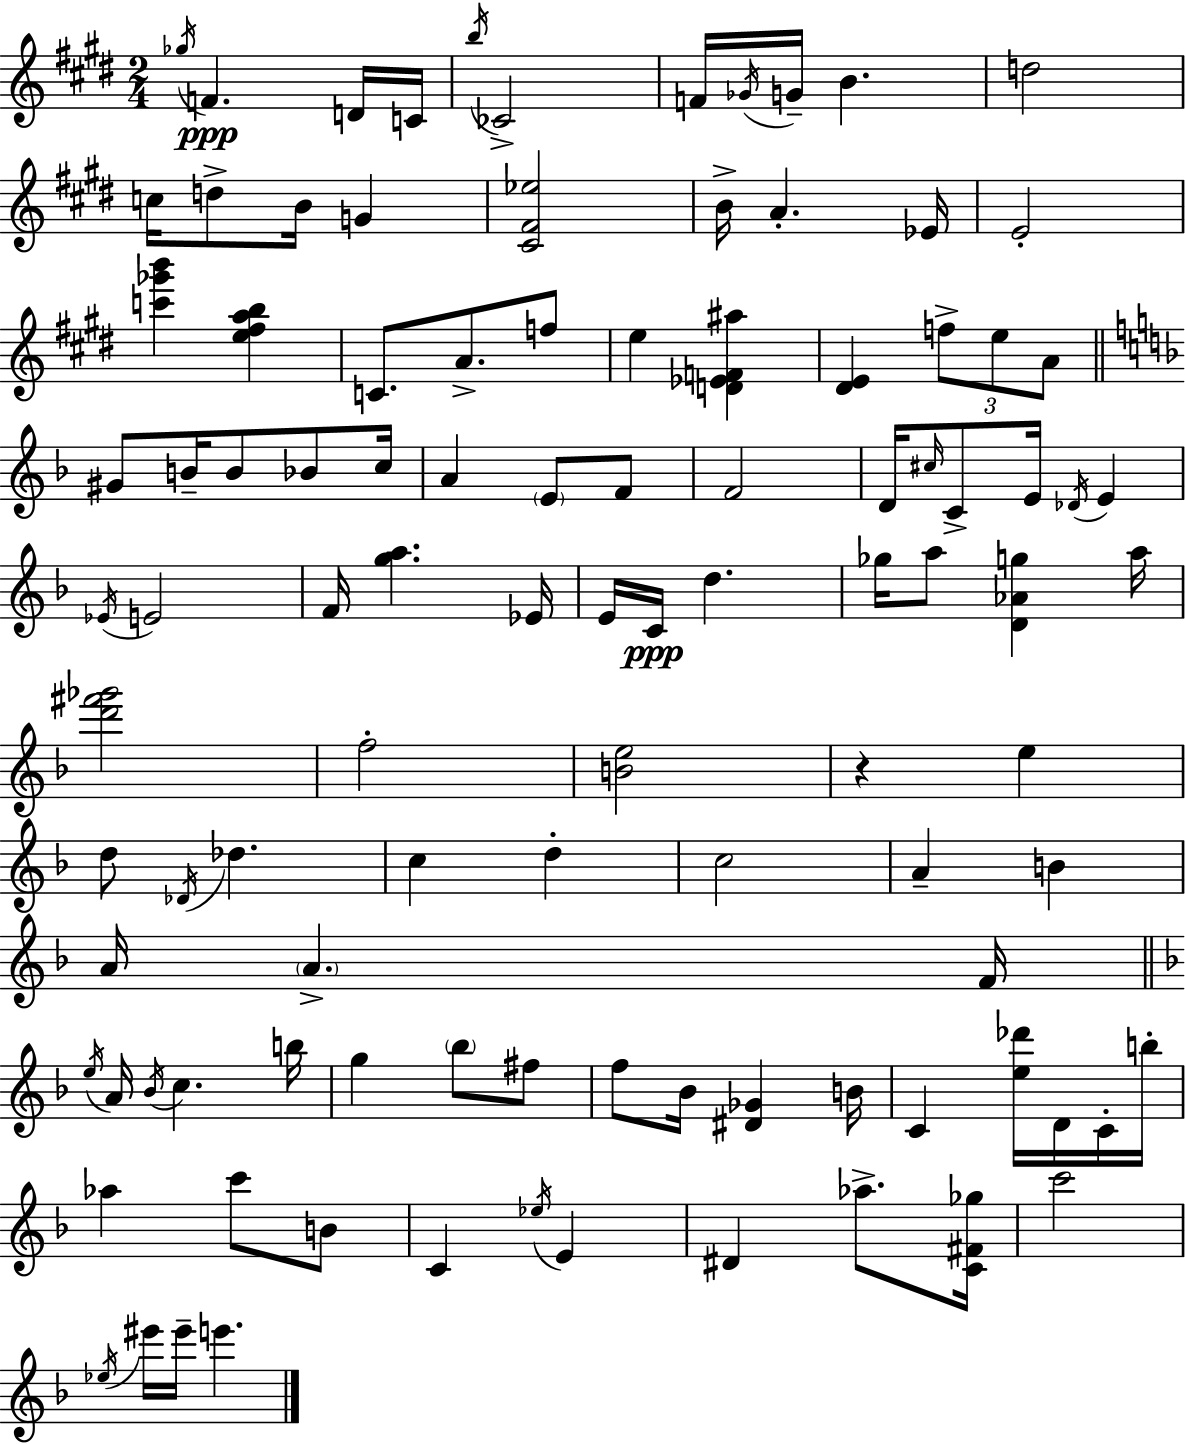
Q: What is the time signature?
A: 2/4